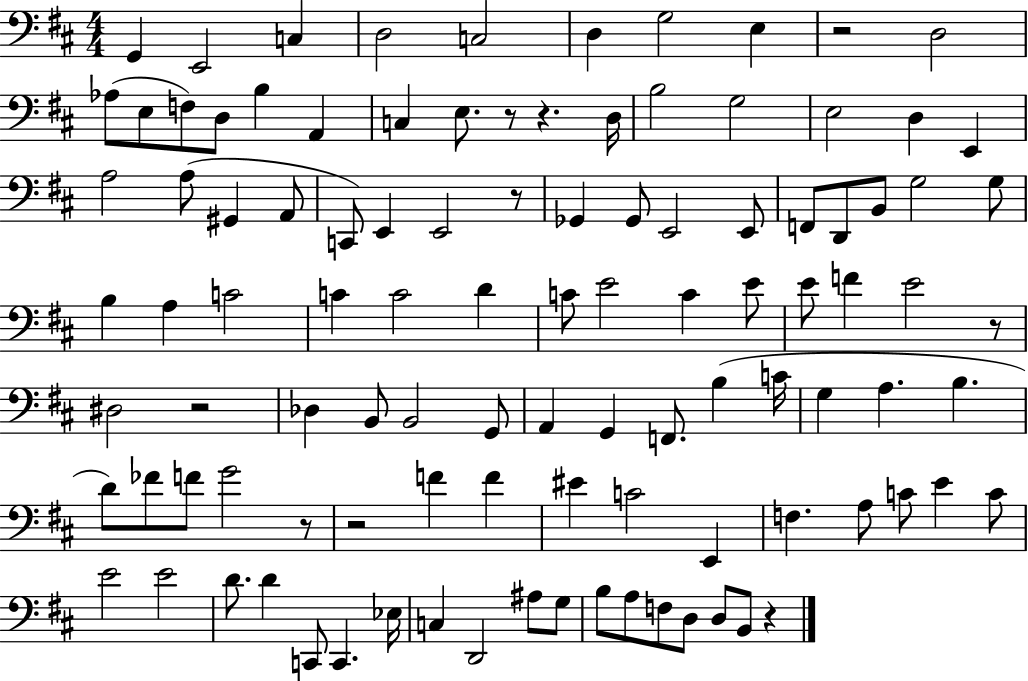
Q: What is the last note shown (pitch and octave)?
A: B2